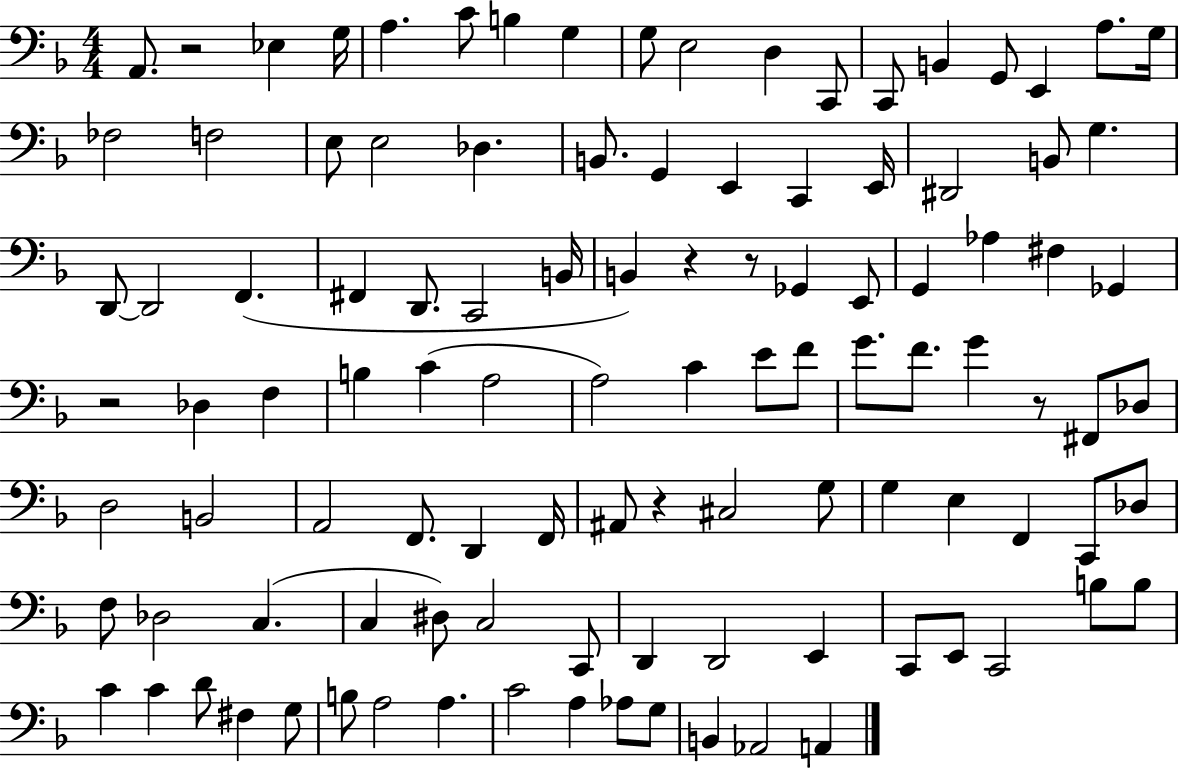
{
  \clef bass
  \numericTimeSignature
  \time 4/4
  \key f \major
  a,8. r2 ees4 g16 | a4. c'8 b4 g4 | g8 e2 d4 c,8 | c,8 b,4 g,8 e,4 a8. g16 | \break fes2 f2 | e8 e2 des4. | b,8. g,4 e,4 c,4 e,16 | dis,2 b,8 g4. | \break d,8~ d,2 f,4.( | fis,4 d,8. c,2 b,16 | b,4) r4 r8 ges,4 e,8 | g,4 aes4 fis4 ges,4 | \break r2 des4 f4 | b4 c'4( a2 | a2) c'4 e'8 f'8 | g'8. f'8. g'4 r8 fis,8 des8 | \break d2 b,2 | a,2 f,8. d,4 f,16 | ais,8 r4 cis2 g8 | g4 e4 f,4 c,8 des8 | \break f8 des2 c4.( | c4 dis8) c2 c,8 | d,4 d,2 e,4 | c,8 e,8 c,2 b8 b8 | \break c'4 c'4 d'8 fis4 g8 | b8 a2 a4. | c'2 a4 aes8 g8 | b,4 aes,2 a,4 | \break \bar "|."
}